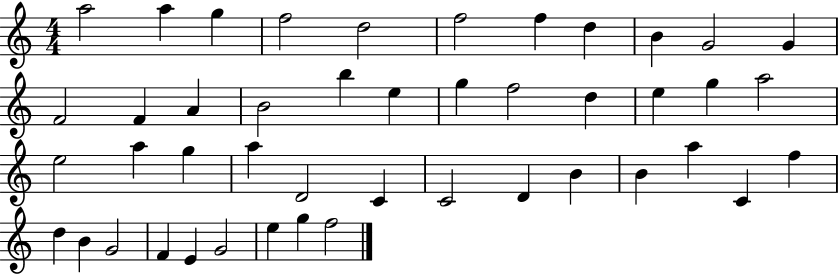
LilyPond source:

{
  \clef treble
  \numericTimeSignature
  \time 4/4
  \key c \major
  a''2 a''4 g''4 | f''2 d''2 | f''2 f''4 d''4 | b'4 g'2 g'4 | \break f'2 f'4 a'4 | b'2 b''4 e''4 | g''4 f''2 d''4 | e''4 g''4 a''2 | \break e''2 a''4 g''4 | a''4 d'2 c'4 | c'2 d'4 b'4 | b'4 a''4 c'4 f''4 | \break d''4 b'4 g'2 | f'4 e'4 g'2 | e''4 g''4 f''2 | \bar "|."
}